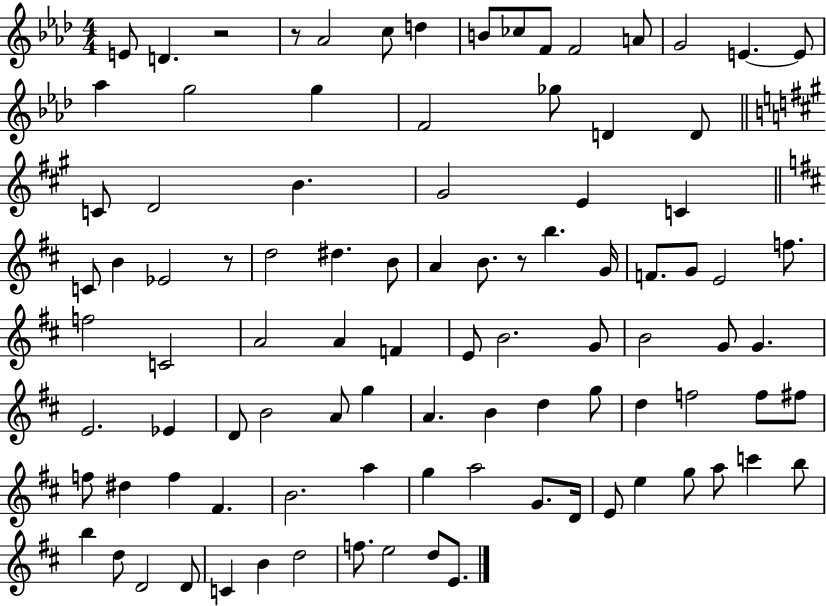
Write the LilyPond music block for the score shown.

{
  \clef treble
  \numericTimeSignature
  \time 4/4
  \key aes \major
  e'8 d'4. r2 | r8 aes'2 c''8 d''4 | b'8 ces''8 f'8 f'2 a'8 | g'2 e'4.~ e'8 | \break aes''4 g''2 g''4 | f'2 ges''8 d'4 d'8 | \bar "||" \break \key a \major c'8 d'2 b'4. | gis'2 e'4 c'4 | \bar "||" \break \key d \major c'8 b'4 ees'2 r8 | d''2 dis''4. b'8 | a'4 b'8. r8 b''4. g'16 | f'8. g'8 e'2 f''8. | \break f''2 c'2 | a'2 a'4 f'4 | e'8 b'2. g'8 | b'2 g'8 g'4. | \break e'2. ees'4 | d'8 b'2 a'8 g''4 | a'4. b'4 d''4 g''8 | d''4 f''2 f''8 fis''8 | \break f''8 dis''4 f''4 fis'4. | b'2. a''4 | g''4 a''2 g'8. d'16 | e'8 e''4 g''8 a''8 c'''4 b''8 | \break b''4 d''8 d'2 d'8 | c'4 b'4 d''2 | f''8. e''2 d''8 e'8. | \bar "|."
}